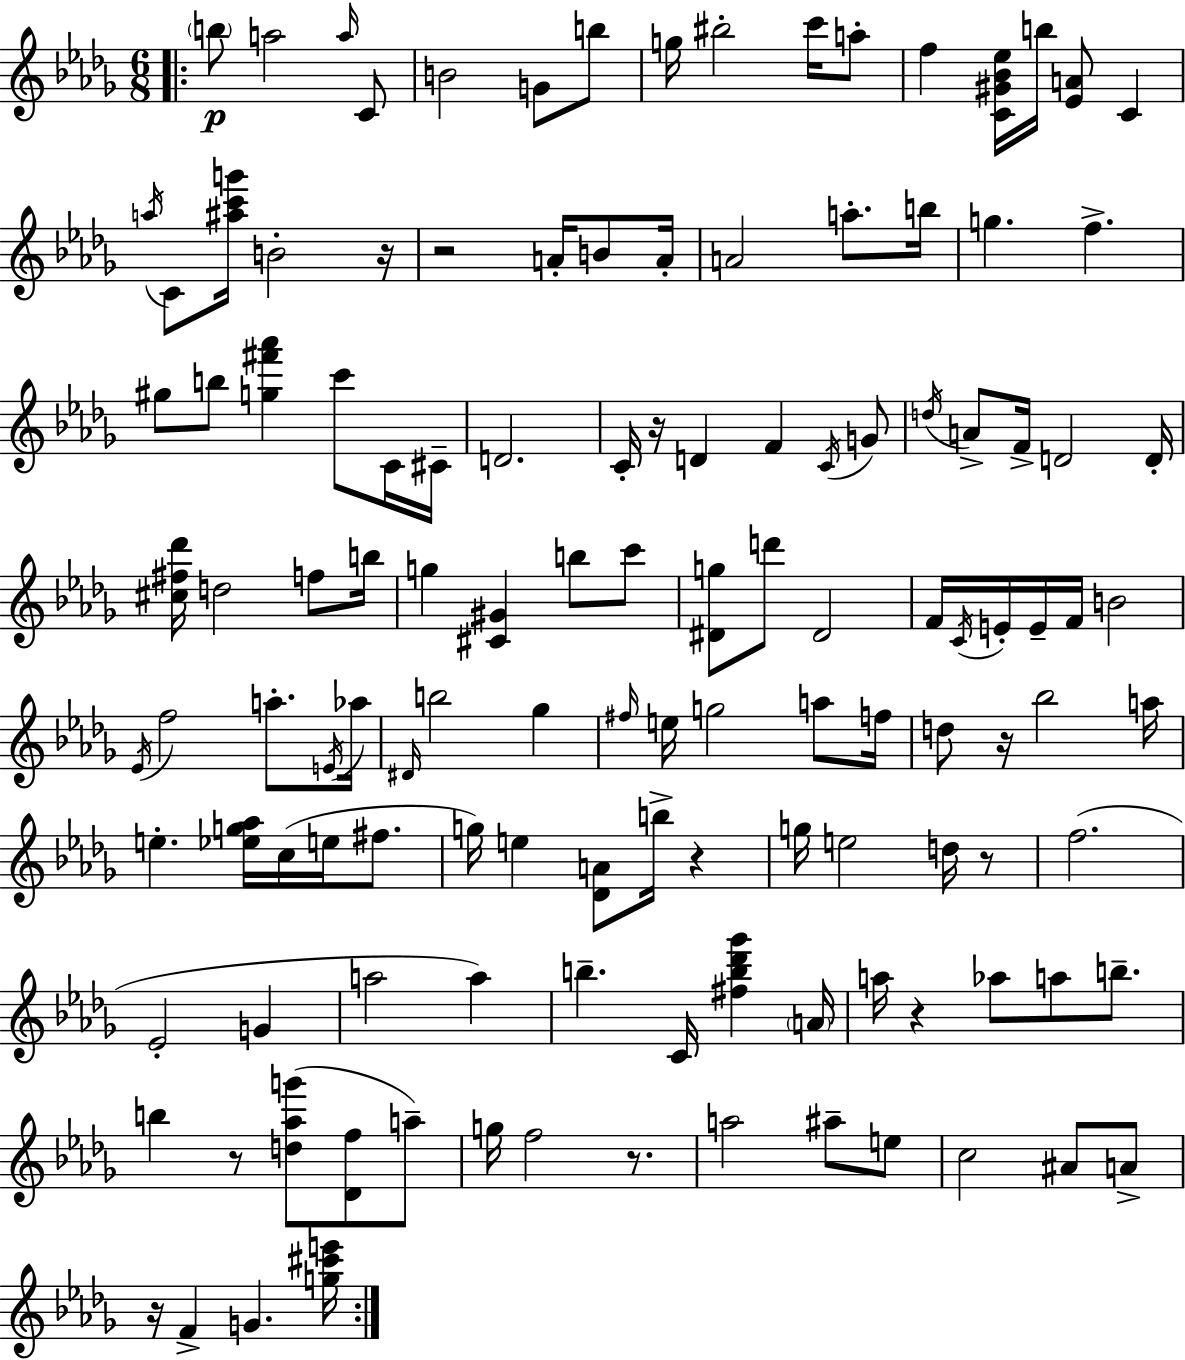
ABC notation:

X:1
T:
M:6/8
L:1/8
K:Bbm
|: !p!=b =a4 {=a/2} C | =B4 =G =b | =g/2 .^b4 c'/2 .=a | f2 [C^GBe]/2 =b/2 [E=A] C2 |
{/=a/2} C [^ac'=g']/2 .=B4 z/2 | z4 .=A/2 =B .=A/2 | =A4 .=a3/2 =b/2 | =g3 !accent!f3 |
^g =b [=g^f'a']2 c' C/2 !tenuto!^C/2 | =D6 | .C/2 z/2 =D2 F2 {/C/2} =G | {/=d/2} !accent!=A !accent!F/2 =D4 .=D/2 |
[^c^fd']/2 =d4 =f =b/2 | =g2 [^C^G]2 =b =c' | [^D=g] =d' ^D4 | F/2 {/C/2} .=E/2 !tenuto!=E/2 F/2 =B4 |
{/E/2} f4 .=a3/2 {/=E/2} _a/2 | {^D/2} =b4 g2 | {^f/2} =e/2 =g4 =a =f/2 | =d z/2 b4 =a/2 |
.=e3 [_e=ga]/2 (c/2 =e/2 ^f3/2 | =g/2) =e2 [D=A] !accent!=b/2 z2 | =g/2 =e4 =d/2 z | (f6 |
.E4 =G2 | =a4 =a2) | !tenuto!=b3 C/2 [^f=bd'g']2 =A/2 | =a/2 z2 _a =a !tenuto!=b3/2 |
=b2 z ([=da=g'] [_Df] !tenuto!=a) | =g/2 f4 z3/2 | =a4 !tenuto!^a =e | c4 ^A !accent!=A |
z/2 !accent!F2 =G3 [=g^c'=e']/2 :|